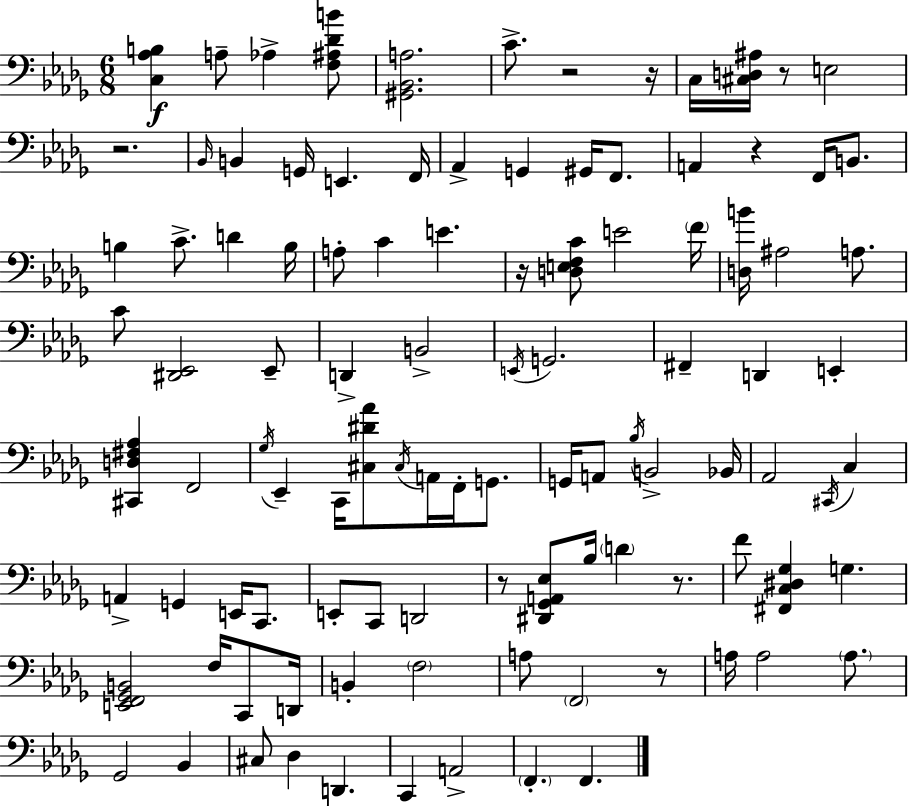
[C3,Ab3,B3]/q A3/e Ab3/q [F3,A#3,Db4,B4]/e [G#2,Bb2,A3]/h. C4/e. R/h R/s C3/s [C#3,D3,A#3]/s R/e E3/h R/h. {Bb2/s} B2/q G2/s E2/q. F2/s Ab2/q G2/q G#2/s F2/e. A2/q R/q F2/s B2/e. B3/q C4/e. D4/q B3/s A3/e C4/q E4/q. R/s [D3,E3,F3,C4]/e E4/h F4/s [D3,B4]/s A#3/h A3/e. C4/e [D#2,Eb2]/h Eb2/e D2/q B2/h {E2/s} G2/h. F#2/q D2/q E2/q [C#2,D3,F#3,Ab3]/q F2/h {Gb3/s} Eb2/q C2/s [C#3,D#4,Ab4]/e {C#3/s} A2/s F2/s G2/e. G2/s A2/e {Bb3/s} B2/h Bb2/s Ab2/h {C#2/s} C3/q A2/q G2/q E2/s C2/e. E2/e C2/e D2/h R/e [D#2,Gb2,A2,Eb3]/e Bb3/s D4/q R/e. F4/e [F#2,C3,D#3,Gb3]/q G3/q. [E2,F2,Gb2,B2]/h F3/s C2/e D2/s B2/q F3/h A3/e F2/h R/e A3/s A3/h A3/e. Gb2/h Bb2/q C#3/e Db3/q D2/q. C2/q A2/h F2/q. F2/q.